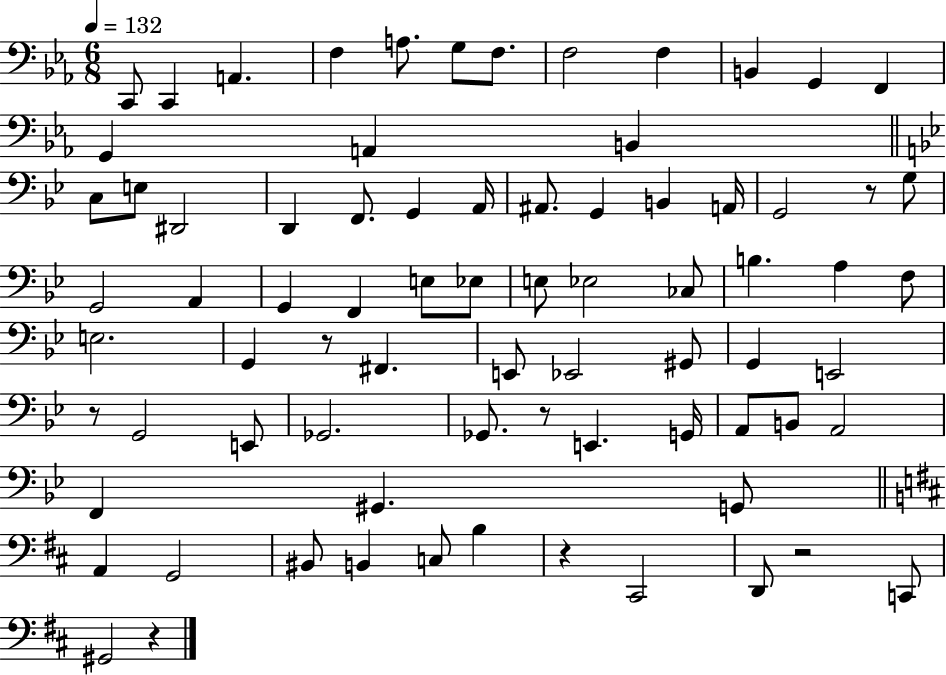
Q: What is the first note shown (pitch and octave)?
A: C2